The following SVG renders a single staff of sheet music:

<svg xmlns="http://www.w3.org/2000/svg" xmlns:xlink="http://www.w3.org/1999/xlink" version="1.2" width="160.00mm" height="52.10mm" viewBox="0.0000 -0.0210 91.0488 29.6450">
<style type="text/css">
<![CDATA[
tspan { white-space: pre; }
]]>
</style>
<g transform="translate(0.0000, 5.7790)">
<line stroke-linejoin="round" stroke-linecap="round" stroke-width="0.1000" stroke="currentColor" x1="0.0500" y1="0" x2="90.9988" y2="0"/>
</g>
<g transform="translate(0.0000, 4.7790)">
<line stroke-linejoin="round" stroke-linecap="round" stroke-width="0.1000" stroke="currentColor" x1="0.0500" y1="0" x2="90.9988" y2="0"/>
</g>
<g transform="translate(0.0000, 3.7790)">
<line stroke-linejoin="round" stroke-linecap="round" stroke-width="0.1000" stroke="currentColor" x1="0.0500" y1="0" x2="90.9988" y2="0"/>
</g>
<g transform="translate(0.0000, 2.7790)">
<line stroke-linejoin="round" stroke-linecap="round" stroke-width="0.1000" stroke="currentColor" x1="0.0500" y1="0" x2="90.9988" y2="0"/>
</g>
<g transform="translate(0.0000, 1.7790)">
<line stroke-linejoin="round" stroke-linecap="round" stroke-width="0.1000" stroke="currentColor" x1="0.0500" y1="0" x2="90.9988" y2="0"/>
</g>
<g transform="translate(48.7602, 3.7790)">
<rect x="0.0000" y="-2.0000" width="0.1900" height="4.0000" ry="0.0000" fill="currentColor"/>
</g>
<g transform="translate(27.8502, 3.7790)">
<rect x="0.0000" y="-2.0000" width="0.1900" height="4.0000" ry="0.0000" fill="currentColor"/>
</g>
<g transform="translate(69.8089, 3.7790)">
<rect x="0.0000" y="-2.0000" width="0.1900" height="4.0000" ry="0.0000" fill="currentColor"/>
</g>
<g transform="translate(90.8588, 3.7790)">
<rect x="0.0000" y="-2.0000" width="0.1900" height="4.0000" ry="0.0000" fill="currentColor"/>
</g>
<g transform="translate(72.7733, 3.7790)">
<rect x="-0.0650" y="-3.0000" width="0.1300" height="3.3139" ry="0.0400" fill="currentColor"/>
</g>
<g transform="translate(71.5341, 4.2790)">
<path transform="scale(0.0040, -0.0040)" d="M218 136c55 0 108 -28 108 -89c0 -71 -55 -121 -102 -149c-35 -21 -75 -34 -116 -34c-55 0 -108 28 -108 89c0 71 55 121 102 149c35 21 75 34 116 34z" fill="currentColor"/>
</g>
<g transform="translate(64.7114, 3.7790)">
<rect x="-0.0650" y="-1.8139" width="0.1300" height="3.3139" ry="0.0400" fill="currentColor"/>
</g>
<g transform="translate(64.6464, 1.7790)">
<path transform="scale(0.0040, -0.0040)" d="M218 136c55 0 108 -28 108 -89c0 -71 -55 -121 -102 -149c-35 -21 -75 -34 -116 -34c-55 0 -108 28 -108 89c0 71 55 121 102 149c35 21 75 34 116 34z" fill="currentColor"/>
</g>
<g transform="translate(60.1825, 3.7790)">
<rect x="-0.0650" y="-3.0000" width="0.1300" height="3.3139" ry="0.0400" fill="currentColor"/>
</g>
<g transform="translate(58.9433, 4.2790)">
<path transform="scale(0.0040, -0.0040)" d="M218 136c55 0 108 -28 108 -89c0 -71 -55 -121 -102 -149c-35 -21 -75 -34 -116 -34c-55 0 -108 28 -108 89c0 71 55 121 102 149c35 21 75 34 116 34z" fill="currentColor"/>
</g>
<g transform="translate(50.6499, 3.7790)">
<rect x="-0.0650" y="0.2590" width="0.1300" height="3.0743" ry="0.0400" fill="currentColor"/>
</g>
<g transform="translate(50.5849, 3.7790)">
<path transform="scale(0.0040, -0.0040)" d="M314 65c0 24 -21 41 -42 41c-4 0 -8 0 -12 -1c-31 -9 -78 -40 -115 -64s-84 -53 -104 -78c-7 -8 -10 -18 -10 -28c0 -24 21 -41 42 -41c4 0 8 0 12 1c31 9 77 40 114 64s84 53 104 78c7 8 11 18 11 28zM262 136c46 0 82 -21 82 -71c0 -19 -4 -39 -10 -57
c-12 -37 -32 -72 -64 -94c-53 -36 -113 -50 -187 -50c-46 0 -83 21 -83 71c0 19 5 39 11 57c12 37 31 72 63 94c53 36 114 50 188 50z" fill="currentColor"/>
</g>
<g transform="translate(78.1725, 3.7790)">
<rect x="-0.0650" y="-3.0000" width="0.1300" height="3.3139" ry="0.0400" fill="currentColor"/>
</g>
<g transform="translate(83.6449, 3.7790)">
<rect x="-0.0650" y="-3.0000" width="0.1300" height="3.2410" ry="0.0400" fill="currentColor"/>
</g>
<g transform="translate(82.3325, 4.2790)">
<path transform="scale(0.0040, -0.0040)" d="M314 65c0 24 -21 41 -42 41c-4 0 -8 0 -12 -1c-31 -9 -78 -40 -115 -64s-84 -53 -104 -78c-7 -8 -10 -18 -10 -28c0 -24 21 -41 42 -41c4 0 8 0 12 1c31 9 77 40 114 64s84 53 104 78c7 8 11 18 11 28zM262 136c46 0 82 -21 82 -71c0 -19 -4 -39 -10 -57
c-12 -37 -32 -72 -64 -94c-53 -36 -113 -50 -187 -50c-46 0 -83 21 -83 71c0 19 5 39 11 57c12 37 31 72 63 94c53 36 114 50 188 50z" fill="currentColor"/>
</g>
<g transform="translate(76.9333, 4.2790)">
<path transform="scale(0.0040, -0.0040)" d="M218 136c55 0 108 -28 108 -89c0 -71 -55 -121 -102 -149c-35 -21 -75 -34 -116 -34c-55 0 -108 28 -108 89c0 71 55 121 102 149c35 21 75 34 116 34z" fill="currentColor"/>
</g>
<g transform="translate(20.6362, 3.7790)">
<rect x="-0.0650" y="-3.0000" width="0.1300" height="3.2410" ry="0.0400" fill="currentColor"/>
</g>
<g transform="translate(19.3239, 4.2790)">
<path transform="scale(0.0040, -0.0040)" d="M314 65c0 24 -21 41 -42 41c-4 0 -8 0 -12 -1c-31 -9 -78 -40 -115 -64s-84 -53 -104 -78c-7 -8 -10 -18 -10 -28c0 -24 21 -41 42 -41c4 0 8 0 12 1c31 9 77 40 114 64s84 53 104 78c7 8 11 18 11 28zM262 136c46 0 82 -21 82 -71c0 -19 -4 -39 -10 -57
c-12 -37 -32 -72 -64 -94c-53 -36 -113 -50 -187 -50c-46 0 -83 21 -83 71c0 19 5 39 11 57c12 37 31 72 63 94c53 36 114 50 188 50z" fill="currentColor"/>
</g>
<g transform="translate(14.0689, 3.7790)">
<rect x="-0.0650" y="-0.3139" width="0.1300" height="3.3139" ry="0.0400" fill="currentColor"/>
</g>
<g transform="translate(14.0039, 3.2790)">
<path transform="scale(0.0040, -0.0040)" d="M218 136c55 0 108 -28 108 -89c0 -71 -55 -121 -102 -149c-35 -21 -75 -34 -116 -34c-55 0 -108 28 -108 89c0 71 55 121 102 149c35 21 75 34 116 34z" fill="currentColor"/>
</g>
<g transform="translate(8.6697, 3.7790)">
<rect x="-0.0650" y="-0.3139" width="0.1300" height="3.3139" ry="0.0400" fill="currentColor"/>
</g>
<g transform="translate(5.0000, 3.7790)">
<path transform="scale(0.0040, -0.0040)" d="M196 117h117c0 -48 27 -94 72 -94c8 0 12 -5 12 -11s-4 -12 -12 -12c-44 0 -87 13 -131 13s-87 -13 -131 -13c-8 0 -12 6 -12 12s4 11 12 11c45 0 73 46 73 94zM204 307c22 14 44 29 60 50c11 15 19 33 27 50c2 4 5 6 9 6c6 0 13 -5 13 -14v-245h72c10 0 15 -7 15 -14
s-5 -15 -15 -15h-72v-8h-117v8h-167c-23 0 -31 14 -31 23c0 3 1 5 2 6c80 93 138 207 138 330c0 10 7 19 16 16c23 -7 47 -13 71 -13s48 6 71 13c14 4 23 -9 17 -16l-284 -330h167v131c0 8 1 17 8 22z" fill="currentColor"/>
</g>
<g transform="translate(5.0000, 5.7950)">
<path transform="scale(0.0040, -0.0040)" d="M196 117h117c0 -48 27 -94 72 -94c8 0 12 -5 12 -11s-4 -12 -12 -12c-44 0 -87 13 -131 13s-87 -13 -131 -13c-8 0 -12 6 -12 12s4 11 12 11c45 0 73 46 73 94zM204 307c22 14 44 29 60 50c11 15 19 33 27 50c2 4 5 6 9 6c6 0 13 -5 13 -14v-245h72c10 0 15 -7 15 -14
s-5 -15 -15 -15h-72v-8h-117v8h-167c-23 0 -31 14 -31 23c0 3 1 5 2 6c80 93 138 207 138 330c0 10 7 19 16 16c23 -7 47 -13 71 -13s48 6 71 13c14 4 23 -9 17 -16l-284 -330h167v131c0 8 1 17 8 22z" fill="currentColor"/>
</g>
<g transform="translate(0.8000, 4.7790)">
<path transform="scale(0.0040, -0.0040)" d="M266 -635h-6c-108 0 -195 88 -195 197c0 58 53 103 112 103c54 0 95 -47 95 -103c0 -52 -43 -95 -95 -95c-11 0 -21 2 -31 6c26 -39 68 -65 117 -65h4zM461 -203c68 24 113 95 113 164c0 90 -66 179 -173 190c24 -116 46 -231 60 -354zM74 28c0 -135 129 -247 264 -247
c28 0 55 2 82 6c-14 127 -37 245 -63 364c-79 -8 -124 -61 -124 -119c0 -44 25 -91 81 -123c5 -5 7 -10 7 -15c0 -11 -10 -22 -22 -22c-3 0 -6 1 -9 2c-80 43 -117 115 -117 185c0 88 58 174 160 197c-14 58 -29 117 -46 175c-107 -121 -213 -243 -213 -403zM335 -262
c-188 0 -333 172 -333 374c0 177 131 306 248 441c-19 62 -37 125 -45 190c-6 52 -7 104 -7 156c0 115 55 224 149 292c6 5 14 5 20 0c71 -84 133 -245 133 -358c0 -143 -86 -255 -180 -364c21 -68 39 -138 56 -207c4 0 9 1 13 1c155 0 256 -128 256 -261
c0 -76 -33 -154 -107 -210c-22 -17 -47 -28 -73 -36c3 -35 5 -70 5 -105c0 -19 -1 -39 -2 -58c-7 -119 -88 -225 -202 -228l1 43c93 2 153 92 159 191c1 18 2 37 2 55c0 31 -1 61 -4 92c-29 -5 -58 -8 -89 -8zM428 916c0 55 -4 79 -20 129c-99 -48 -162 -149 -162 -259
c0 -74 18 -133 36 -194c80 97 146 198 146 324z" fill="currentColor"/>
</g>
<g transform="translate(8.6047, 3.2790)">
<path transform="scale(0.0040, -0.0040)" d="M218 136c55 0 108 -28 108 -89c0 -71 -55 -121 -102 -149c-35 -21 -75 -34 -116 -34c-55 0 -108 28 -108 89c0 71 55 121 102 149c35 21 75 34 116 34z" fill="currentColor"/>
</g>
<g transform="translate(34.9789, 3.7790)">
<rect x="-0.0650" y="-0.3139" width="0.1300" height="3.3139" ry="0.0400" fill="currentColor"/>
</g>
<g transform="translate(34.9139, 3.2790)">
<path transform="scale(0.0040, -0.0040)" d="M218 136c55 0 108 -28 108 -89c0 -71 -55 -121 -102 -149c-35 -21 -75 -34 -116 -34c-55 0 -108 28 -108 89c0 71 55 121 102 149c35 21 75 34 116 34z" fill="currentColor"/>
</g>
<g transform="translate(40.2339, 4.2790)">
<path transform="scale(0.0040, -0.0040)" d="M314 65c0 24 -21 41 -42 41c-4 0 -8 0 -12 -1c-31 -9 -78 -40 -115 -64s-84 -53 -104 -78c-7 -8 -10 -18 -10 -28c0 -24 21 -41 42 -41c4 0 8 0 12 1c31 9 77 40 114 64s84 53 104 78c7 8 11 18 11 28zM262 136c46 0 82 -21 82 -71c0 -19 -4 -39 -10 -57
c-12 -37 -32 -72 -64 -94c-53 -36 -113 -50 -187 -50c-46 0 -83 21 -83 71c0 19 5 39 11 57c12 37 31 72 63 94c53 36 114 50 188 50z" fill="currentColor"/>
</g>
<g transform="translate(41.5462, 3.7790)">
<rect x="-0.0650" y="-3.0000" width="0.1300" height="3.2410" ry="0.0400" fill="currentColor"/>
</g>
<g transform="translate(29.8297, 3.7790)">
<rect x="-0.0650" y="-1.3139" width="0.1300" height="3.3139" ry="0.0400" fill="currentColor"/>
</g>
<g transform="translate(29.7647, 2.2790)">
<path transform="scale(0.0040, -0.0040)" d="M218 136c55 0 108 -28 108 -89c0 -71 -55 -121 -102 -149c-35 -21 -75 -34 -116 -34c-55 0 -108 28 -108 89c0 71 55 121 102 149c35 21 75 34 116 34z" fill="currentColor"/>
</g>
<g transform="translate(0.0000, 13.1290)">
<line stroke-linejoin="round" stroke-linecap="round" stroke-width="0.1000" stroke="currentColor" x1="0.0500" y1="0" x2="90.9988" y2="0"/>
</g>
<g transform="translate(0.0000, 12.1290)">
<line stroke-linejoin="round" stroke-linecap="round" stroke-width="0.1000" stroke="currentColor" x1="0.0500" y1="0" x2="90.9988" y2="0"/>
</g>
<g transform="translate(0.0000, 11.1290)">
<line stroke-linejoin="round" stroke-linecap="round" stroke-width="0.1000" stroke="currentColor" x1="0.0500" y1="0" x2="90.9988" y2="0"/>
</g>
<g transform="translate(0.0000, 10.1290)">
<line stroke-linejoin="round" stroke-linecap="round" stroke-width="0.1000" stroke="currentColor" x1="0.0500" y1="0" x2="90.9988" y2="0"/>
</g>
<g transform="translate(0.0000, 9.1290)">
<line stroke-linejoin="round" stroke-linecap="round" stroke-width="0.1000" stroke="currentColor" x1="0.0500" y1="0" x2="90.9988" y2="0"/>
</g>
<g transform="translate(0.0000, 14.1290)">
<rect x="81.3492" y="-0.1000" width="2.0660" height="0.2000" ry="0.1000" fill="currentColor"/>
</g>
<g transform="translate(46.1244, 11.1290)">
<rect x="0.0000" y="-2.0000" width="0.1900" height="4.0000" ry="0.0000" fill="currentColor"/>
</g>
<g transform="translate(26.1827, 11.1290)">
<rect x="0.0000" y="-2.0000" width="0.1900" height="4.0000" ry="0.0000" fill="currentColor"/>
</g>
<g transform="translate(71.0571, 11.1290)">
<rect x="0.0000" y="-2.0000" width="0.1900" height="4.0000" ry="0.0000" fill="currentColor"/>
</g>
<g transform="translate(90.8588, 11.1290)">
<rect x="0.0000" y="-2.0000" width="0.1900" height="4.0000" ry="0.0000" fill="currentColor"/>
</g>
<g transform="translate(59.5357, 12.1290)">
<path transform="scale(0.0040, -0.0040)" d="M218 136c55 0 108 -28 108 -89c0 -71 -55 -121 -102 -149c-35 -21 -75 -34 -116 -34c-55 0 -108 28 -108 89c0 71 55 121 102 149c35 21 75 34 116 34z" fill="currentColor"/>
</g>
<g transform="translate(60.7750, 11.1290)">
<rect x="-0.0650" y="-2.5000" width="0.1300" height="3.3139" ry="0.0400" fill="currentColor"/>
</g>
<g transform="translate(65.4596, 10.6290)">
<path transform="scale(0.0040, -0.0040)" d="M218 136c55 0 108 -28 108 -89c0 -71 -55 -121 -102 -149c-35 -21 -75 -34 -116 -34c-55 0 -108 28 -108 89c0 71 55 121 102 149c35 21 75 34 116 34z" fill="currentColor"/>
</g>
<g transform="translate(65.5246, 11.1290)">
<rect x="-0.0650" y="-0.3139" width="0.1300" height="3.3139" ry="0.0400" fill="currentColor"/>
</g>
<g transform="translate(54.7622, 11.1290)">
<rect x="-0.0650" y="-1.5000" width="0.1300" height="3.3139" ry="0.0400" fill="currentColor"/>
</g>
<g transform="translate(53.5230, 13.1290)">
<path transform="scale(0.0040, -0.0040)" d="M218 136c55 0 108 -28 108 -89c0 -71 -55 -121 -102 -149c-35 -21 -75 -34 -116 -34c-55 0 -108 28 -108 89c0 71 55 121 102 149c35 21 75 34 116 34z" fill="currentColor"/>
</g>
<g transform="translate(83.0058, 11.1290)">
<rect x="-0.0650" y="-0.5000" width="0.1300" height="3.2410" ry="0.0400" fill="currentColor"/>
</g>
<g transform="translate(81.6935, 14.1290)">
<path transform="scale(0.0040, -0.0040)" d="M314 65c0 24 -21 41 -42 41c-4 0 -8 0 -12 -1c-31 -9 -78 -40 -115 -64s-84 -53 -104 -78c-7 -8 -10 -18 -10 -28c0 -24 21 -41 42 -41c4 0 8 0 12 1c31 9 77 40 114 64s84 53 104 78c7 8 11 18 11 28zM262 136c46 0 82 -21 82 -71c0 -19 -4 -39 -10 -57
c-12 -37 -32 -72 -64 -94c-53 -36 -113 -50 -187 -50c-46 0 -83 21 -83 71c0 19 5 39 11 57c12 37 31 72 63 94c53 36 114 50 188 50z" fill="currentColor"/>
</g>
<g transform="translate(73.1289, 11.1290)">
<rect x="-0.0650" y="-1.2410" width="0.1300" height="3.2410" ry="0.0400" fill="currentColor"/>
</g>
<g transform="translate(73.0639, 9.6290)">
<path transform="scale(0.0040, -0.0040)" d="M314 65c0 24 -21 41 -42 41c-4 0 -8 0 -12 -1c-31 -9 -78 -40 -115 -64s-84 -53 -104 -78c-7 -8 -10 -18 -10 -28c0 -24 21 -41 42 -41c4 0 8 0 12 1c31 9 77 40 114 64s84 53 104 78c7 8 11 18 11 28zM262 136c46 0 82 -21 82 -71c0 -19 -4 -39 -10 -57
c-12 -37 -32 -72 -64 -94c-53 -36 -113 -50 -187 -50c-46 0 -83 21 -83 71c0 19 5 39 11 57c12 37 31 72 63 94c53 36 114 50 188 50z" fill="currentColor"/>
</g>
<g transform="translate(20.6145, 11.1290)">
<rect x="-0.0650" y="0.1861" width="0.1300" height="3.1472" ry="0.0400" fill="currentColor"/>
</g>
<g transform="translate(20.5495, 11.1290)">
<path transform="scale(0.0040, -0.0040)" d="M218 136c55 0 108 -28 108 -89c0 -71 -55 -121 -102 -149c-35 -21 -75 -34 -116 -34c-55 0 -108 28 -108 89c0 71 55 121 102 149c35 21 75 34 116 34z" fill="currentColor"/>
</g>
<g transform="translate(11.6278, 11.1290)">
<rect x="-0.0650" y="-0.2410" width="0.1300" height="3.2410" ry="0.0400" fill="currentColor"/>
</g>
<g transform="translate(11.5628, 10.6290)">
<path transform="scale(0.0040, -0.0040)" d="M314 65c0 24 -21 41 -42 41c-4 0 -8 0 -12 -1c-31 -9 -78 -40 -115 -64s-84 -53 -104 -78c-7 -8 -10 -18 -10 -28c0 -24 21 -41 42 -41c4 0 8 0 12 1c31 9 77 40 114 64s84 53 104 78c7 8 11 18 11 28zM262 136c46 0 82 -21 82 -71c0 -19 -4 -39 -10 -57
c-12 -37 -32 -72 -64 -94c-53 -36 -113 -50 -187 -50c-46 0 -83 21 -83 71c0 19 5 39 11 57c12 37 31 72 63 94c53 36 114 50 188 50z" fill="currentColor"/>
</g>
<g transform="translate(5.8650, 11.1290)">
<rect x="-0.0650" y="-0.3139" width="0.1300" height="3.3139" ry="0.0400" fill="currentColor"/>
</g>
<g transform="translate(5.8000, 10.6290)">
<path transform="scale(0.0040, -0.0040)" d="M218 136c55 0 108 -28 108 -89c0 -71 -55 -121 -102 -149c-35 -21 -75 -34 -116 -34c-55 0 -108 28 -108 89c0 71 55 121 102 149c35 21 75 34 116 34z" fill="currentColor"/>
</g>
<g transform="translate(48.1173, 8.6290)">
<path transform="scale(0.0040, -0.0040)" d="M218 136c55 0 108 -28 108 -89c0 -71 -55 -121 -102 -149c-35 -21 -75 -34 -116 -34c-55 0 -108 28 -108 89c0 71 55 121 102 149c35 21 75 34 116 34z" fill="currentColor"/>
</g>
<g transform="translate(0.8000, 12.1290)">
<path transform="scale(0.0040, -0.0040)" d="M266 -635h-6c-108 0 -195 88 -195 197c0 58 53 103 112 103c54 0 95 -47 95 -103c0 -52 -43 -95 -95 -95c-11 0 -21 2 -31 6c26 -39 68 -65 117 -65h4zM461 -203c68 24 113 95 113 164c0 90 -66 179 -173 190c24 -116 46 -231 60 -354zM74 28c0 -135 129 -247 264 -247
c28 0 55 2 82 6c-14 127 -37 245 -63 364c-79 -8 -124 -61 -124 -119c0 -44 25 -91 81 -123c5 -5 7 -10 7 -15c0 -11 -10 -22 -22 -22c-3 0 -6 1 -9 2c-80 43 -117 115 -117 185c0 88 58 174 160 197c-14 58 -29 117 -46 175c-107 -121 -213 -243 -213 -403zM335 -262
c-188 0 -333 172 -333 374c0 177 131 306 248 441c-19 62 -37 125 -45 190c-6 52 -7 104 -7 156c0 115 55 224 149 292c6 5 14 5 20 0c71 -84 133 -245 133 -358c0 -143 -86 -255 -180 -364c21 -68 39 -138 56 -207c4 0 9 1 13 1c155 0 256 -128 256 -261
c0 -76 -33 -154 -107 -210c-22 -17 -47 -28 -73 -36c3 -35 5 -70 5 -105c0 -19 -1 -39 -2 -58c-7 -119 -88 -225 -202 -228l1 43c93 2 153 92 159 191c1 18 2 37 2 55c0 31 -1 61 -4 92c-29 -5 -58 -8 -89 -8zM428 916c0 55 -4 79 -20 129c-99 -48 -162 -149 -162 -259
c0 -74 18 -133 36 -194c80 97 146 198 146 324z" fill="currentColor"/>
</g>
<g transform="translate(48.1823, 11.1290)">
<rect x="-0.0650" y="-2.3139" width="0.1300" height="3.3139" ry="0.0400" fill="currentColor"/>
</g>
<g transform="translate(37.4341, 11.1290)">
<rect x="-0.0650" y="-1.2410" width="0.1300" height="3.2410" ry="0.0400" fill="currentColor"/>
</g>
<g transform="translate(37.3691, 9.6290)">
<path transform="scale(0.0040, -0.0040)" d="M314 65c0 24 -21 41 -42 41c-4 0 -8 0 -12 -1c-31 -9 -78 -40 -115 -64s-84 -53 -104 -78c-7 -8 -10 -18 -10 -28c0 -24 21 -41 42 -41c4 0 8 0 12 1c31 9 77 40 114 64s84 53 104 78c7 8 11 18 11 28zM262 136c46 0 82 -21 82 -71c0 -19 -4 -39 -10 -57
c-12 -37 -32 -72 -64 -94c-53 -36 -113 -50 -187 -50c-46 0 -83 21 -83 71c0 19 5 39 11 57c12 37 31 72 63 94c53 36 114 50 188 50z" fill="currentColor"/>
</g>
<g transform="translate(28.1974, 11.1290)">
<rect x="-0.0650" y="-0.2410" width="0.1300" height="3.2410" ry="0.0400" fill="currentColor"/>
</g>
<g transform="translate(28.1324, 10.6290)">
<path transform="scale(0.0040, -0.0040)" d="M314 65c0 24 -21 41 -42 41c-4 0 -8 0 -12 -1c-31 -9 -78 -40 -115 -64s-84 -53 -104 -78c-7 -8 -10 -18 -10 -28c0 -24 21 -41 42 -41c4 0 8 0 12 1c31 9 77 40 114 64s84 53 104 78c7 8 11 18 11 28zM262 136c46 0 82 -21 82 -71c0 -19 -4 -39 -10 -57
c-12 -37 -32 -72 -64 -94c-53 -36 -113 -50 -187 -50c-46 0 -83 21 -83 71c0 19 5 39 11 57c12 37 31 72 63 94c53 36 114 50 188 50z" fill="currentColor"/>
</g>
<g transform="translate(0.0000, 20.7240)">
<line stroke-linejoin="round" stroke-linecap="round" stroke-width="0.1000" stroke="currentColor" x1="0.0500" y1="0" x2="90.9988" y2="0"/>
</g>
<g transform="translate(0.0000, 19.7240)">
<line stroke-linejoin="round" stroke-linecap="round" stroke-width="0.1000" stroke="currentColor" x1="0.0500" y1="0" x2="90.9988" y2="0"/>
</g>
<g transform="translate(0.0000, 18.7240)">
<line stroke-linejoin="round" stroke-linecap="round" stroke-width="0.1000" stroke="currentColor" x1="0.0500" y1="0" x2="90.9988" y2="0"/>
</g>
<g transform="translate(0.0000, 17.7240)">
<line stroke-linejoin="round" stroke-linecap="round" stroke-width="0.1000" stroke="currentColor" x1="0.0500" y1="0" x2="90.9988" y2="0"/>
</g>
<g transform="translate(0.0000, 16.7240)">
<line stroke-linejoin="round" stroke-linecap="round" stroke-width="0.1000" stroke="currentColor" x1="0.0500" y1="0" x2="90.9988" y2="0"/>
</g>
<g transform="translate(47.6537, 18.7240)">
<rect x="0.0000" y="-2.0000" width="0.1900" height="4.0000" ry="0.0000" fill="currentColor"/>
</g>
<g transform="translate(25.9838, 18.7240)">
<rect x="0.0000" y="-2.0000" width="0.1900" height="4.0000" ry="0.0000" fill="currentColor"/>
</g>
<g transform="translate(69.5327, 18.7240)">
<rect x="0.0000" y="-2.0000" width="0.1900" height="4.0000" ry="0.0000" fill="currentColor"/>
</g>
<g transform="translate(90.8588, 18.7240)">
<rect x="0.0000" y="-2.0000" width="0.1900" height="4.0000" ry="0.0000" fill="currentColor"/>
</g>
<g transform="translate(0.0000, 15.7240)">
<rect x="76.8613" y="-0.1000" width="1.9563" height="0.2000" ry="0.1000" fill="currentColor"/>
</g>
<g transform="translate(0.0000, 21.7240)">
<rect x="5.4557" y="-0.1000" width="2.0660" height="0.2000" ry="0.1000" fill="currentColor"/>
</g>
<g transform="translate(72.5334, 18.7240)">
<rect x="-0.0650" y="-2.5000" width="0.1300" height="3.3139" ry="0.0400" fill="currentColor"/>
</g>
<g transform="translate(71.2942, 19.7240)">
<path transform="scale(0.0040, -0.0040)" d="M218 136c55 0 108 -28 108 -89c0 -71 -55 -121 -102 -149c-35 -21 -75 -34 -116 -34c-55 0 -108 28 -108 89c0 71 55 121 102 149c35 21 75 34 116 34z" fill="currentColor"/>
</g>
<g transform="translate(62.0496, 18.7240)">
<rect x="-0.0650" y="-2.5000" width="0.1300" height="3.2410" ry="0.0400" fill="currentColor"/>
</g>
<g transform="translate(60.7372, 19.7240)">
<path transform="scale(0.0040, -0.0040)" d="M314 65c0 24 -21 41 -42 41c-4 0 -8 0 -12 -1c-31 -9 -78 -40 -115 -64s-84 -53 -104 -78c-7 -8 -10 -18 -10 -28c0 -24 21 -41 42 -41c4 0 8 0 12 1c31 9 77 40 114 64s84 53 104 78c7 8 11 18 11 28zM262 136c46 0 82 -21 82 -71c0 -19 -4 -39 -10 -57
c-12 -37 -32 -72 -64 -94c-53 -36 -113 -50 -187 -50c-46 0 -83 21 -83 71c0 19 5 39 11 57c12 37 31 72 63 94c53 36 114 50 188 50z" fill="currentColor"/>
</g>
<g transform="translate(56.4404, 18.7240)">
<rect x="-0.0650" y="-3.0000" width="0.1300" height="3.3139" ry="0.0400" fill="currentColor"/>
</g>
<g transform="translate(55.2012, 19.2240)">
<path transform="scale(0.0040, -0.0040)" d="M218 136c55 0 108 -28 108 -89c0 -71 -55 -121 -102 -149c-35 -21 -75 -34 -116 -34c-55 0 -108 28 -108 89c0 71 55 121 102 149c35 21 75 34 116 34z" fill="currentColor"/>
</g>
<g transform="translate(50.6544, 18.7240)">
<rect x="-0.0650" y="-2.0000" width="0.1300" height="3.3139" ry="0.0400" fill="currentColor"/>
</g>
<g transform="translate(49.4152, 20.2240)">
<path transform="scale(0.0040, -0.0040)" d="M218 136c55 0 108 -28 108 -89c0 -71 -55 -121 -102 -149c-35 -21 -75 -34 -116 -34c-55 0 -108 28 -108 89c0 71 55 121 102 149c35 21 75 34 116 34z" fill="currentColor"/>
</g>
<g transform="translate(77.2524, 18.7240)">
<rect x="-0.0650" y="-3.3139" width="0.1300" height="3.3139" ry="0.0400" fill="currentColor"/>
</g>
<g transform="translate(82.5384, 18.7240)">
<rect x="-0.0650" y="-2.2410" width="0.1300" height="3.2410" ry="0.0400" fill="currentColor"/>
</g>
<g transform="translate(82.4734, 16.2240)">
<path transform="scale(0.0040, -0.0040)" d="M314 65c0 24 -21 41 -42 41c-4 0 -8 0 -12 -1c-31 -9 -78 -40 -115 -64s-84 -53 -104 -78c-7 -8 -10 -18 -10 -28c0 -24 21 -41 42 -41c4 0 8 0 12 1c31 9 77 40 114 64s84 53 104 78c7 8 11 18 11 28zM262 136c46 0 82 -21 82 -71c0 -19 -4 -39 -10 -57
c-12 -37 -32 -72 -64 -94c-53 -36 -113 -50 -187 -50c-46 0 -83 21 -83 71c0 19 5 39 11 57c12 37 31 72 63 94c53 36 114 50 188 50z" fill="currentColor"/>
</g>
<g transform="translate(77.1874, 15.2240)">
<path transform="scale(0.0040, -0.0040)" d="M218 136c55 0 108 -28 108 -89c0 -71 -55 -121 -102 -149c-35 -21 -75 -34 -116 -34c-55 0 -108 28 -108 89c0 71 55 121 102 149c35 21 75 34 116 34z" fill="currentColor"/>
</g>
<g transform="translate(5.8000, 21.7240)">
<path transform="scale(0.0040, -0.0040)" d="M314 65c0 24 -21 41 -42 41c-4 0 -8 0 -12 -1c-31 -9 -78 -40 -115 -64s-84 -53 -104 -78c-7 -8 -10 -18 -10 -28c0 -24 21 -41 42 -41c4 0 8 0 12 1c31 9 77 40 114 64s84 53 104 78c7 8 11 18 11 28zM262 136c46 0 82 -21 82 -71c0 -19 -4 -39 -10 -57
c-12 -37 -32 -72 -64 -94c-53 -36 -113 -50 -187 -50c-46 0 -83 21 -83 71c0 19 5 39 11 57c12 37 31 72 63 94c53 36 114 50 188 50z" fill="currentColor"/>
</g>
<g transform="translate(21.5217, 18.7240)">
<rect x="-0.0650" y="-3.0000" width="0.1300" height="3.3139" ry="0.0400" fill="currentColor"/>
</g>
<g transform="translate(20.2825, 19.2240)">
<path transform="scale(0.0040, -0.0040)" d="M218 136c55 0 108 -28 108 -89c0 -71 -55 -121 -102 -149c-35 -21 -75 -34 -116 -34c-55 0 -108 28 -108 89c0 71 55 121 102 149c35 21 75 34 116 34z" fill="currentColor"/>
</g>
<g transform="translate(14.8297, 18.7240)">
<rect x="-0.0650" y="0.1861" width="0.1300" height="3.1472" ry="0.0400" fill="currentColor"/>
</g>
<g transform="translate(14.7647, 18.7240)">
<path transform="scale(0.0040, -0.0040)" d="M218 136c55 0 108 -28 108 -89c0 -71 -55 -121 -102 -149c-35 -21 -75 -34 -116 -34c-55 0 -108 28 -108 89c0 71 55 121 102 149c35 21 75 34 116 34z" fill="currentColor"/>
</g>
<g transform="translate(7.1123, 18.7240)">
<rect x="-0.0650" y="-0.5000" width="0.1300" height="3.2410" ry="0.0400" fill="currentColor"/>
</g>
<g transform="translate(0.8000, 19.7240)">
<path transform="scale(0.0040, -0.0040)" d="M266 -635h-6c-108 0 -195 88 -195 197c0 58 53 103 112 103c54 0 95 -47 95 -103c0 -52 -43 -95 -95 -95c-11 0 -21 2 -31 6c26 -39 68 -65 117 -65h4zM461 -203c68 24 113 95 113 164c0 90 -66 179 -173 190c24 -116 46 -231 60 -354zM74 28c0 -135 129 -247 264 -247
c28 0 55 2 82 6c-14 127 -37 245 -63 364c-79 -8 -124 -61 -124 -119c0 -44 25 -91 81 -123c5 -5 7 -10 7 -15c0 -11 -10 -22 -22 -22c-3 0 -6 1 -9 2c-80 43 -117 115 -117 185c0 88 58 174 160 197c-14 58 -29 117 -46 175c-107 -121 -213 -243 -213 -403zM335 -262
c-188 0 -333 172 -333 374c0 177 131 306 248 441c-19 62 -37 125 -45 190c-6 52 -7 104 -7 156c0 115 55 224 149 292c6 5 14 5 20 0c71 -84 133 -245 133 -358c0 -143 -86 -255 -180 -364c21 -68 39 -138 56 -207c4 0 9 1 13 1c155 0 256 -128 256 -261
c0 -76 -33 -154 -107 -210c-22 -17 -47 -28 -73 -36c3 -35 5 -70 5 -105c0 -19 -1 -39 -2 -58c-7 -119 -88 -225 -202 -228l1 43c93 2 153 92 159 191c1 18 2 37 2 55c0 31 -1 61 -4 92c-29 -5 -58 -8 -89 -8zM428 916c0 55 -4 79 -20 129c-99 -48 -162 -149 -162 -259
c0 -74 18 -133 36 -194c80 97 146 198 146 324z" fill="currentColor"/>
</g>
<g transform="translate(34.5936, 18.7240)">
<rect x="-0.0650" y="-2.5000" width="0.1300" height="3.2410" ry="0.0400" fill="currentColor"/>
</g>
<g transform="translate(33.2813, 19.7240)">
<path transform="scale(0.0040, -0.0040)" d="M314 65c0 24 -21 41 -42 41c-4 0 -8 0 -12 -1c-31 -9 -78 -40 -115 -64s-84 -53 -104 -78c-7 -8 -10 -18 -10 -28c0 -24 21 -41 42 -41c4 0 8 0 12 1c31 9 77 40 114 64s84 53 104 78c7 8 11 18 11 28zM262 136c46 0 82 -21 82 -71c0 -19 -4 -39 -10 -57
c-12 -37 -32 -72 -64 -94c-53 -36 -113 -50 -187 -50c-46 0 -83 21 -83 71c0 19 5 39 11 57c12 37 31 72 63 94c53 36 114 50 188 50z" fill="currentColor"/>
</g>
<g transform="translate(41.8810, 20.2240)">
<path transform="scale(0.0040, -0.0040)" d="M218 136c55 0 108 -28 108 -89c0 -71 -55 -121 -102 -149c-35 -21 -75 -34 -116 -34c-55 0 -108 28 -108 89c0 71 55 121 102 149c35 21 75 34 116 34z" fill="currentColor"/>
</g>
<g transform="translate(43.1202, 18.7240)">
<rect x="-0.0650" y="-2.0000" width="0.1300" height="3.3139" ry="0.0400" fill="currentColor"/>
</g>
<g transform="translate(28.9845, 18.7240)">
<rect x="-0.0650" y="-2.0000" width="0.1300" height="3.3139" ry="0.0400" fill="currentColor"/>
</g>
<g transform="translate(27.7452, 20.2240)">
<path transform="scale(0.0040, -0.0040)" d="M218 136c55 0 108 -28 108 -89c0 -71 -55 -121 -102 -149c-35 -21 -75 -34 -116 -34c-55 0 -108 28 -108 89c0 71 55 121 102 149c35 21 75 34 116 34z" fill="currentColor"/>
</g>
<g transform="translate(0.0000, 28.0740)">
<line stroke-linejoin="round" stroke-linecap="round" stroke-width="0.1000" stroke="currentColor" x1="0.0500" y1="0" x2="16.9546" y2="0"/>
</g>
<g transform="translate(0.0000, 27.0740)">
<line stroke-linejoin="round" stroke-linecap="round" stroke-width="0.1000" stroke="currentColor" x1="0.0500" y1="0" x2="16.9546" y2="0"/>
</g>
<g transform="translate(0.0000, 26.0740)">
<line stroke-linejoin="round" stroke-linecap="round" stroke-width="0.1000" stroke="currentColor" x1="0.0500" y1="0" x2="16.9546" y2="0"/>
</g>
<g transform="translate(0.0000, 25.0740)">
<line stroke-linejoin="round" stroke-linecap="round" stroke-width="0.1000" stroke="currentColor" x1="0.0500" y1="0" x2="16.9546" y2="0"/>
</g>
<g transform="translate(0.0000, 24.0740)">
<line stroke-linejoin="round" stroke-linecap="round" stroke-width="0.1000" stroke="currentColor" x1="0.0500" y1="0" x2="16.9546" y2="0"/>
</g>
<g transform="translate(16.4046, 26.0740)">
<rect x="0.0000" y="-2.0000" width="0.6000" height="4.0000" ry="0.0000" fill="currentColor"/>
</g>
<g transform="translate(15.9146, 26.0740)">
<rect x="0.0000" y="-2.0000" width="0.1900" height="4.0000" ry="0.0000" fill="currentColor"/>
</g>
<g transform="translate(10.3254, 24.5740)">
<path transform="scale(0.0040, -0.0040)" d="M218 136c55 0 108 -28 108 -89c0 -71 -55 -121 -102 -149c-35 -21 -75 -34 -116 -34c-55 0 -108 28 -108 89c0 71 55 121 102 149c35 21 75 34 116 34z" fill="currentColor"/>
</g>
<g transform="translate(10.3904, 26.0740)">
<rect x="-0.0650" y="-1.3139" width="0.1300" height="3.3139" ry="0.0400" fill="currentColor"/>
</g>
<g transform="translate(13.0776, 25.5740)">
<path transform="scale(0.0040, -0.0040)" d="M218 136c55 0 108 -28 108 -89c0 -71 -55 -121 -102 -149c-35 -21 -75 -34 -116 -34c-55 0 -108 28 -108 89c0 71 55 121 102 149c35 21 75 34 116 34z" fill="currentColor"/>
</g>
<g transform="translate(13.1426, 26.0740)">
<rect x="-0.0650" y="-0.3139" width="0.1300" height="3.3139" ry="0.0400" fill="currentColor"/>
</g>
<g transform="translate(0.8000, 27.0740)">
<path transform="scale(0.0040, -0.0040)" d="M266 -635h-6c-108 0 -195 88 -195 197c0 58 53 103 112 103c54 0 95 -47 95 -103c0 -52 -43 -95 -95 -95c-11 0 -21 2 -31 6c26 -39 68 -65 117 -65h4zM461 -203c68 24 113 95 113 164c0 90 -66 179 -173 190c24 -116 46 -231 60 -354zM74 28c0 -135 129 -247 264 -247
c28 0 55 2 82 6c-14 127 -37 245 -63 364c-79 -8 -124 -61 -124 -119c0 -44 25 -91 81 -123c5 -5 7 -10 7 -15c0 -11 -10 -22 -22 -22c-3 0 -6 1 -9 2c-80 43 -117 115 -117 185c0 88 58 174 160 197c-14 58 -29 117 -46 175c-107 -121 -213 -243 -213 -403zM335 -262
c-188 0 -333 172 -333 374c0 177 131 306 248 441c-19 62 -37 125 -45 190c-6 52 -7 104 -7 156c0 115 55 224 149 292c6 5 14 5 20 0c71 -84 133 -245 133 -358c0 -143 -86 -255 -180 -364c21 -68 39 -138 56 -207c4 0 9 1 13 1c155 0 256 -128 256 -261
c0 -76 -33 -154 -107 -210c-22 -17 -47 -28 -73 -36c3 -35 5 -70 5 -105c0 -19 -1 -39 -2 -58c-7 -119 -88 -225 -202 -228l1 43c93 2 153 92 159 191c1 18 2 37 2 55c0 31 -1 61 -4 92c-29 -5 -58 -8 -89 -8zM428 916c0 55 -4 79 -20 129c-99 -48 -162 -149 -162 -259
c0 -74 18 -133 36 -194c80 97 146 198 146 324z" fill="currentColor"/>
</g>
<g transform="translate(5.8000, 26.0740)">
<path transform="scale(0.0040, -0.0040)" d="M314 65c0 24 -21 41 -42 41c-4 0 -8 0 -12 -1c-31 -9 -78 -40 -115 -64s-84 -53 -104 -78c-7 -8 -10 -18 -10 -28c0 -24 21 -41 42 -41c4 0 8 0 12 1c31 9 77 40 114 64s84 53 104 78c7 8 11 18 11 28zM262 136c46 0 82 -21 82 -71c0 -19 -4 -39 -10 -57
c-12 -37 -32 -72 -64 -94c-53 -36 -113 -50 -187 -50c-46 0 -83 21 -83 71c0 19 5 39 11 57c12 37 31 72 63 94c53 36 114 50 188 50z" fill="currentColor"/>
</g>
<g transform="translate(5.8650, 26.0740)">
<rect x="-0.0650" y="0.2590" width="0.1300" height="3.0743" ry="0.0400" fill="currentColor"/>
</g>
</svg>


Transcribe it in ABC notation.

X:1
T:
M:4/4
L:1/8
K:C
c2 c2 A4 | e2 c2 A4 | B4 A2 f2 | A2 A2 A4 |
c2 c4 B2 | c4 e4 | g2 E2 G2 c2 | e4 C4 |
C4 B2 A2 | F2 G4 F2 | F2 A2 G4 | G2 b2 g4 |
B4 e2 c2 |]